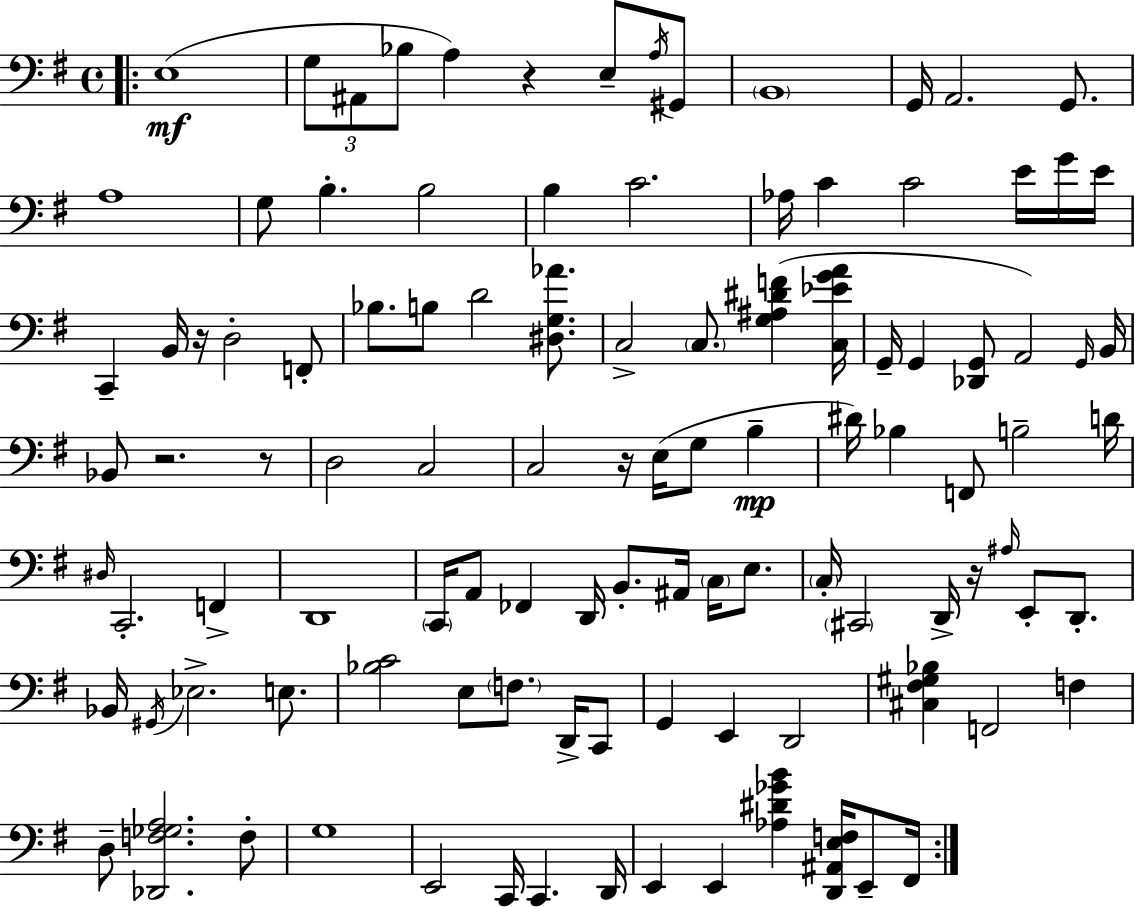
X:1
T:
M:C
L:1/8
K:G clef=bass
|: (!mf!E,8 | (3G, ^A,, _B, =A,2) z2 !tenuto!E, {/=A,/2} ^G,, | B,,8 | G,,/2 A,,6 G,,3/2 |
A,8 | G, .B,3 B,4 | B,2 C6 | _A,/2 C2 C4 E/2 G/2 E/2 |
!tenuto!C,,2 B,,/2 z/2 .D,4 .=F,, | _B,3/2 =B, D4 [^D,G,_A]3/2 | !accent!C,4 C,3/2 ([G,^A,^D=F]2 [C,_EG=A]/2 | !tenuto!G,,/2 G,,2 [_D,,G,,] A,,4) {G,,/2} B,,/2 |
_B,, z6 z | D,4 C,4 | C,4 z/2 (E,/2 G, !mp!!tenuto!B,2 | ^D/2) _B,2 =F,, !tenuto!=B,4 =D/2 |
{^D,/2} .C,,6 !accent!=F,,2 | D,,8 | C,,/2 A,, _F,,2 D,,/2 .B,,3/2 ^A,,/2 C,/2 E,3/2 | .C,/2 ^C,,4 !accent!D,,/2 z/2 {^A,/2} .E,, .D,,3/2 |
_B,,/2 {/^G,,/2} !accent!_E,6 =E,3/2 | [_B,C]4 E, =F,3/2 !accent!D,,/2 C,, | G,,2 E,,2 D,,4 | [^C,F,^G,_B,]2 =F,,4 =F,2 |
!tenuto!D, [_D,,=F,_G,A,]6 .=F, | G,8 | E,,4 C,,/2 C,,3 D,,/2 | E,,2 E,,2 [_A,^D_GB]2 [=D,,^A,,E,=F,]/2 !tenuto!E,, ^F,,/2 :|